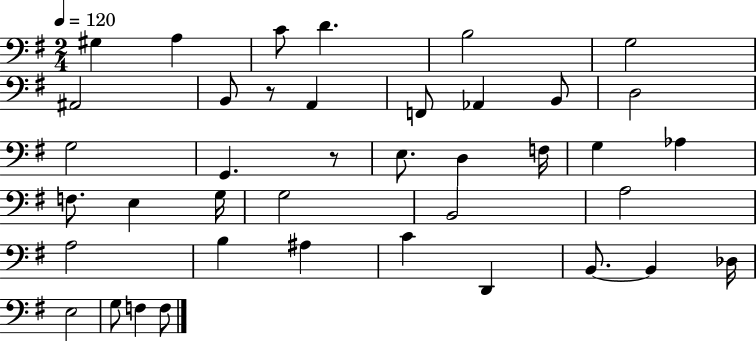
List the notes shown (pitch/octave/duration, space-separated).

G#3/q A3/q C4/e D4/q. B3/h G3/h A#2/h B2/e R/e A2/q F2/e Ab2/q B2/e D3/h G3/h G2/q. R/e E3/e. D3/q F3/s G3/q Ab3/q F3/e. E3/q G3/s G3/h B2/h A3/h A3/h B3/q A#3/q C4/q D2/q B2/e. B2/q Db3/s E3/h G3/e F3/q F3/e